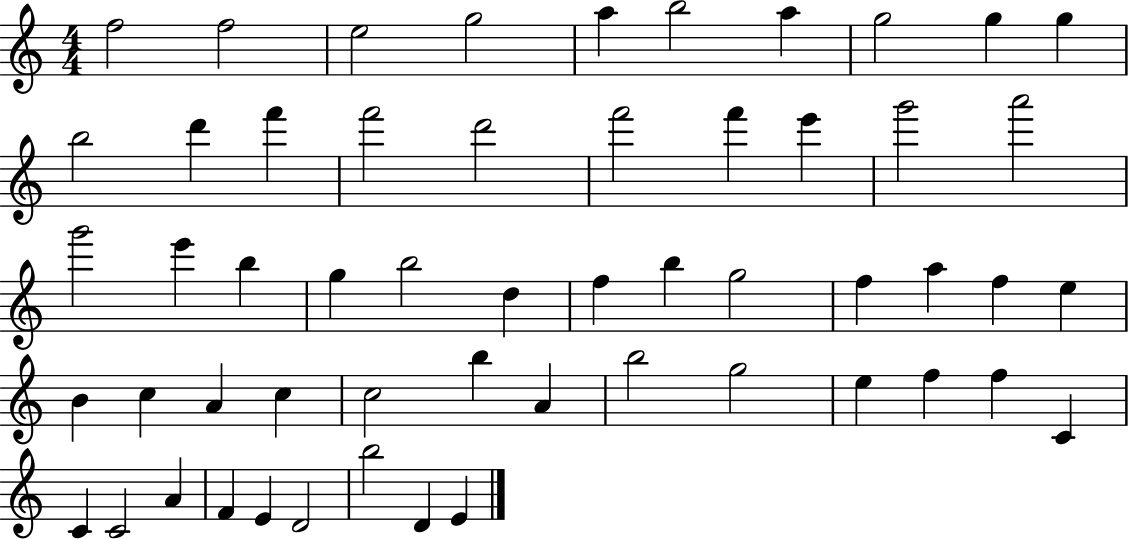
{
  \clef treble
  \numericTimeSignature
  \time 4/4
  \key c \major
  f''2 f''2 | e''2 g''2 | a''4 b''2 a''4 | g''2 g''4 g''4 | \break b''2 d'''4 f'''4 | f'''2 d'''2 | f'''2 f'''4 e'''4 | g'''2 a'''2 | \break g'''2 e'''4 b''4 | g''4 b''2 d''4 | f''4 b''4 g''2 | f''4 a''4 f''4 e''4 | \break b'4 c''4 a'4 c''4 | c''2 b''4 a'4 | b''2 g''2 | e''4 f''4 f''4 c'4 | \break c'4 c'2 a'4 | f'4 e'4 d'2 | b''2 d'4 e'4 | \bar "|."
}